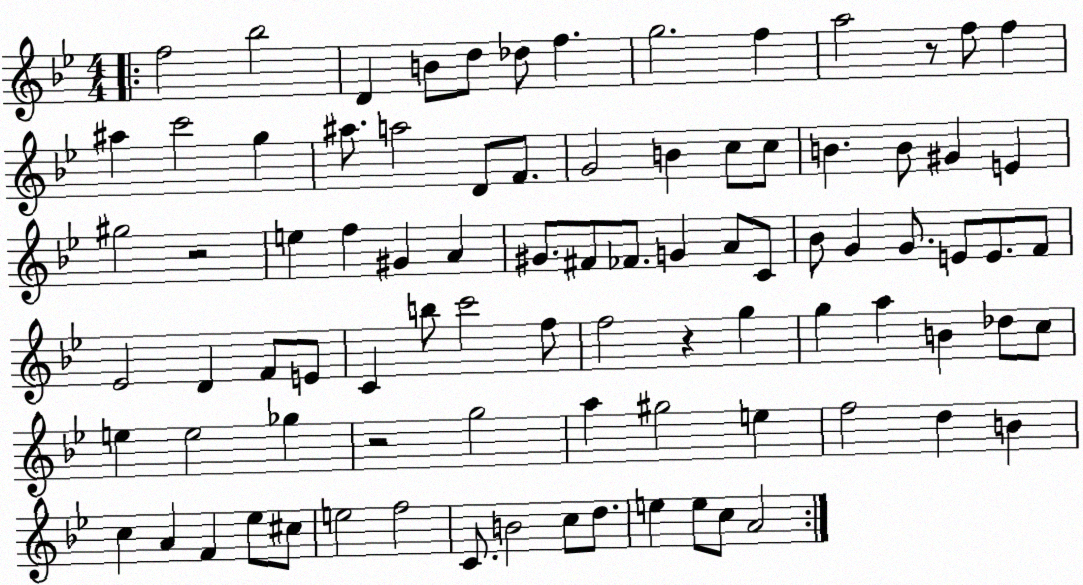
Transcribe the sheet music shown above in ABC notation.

X:1
T:
M:4/4
L:1/8
K:Bb
|: f4 b4 | D2 =B d _d f3 | g6 f2 | a4 z f f2 |
^a2 c'4 g2 | ^a3/2 =a4 D F3/2 | G4 =B2 c c | =B3 =B ^G2 =E2 |
^g4 z4 | =e2 f2 ^G2 A2 | ^G3/2 ^F _F3/2 =G2 A C | B G2 G3/2 =E =E3/2 F |
E4 D2 F =E | C2 =b c'4 f | f4 z2 g2 | g2 a2 =B2 _d c |
=e2 =e4 _g2 | z4 g4 | a2 ^g4 =e2 | f4 d2 =B2 |
c2 A2 F2 e ^c | =e4 f4 | C3/2 =B4 c d3/2 | =e2 =e c A4 :|